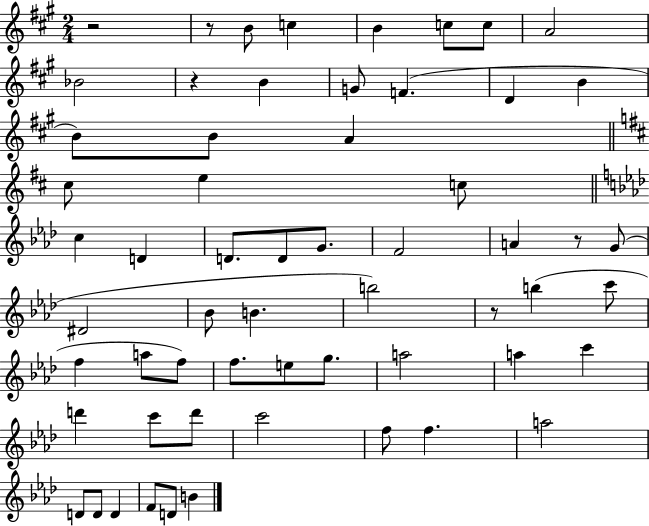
R/h R/e B4/e C5/q B4/q C5/e C5/e A4/h Bb4/h R/q B4/q G4/e F4/q. D4/q B4/q B4/e B4/e A4/q C#5/e E5/q C5/e C5/q D4/q D4/e. D4/e G4/e. F4/h A4/q R/e G4/e D#4/h Bb4/e B4/q. B5/h R/e B5/q C6/e F5/q A5/e F5/e F5/e. E5/e G5/e. A5/h A5/q C6/q D6/q C6/e D6/e C6/h F5/e F5/q. A5/h D4/e D4/e D4/q F4/e D4/e B4/q